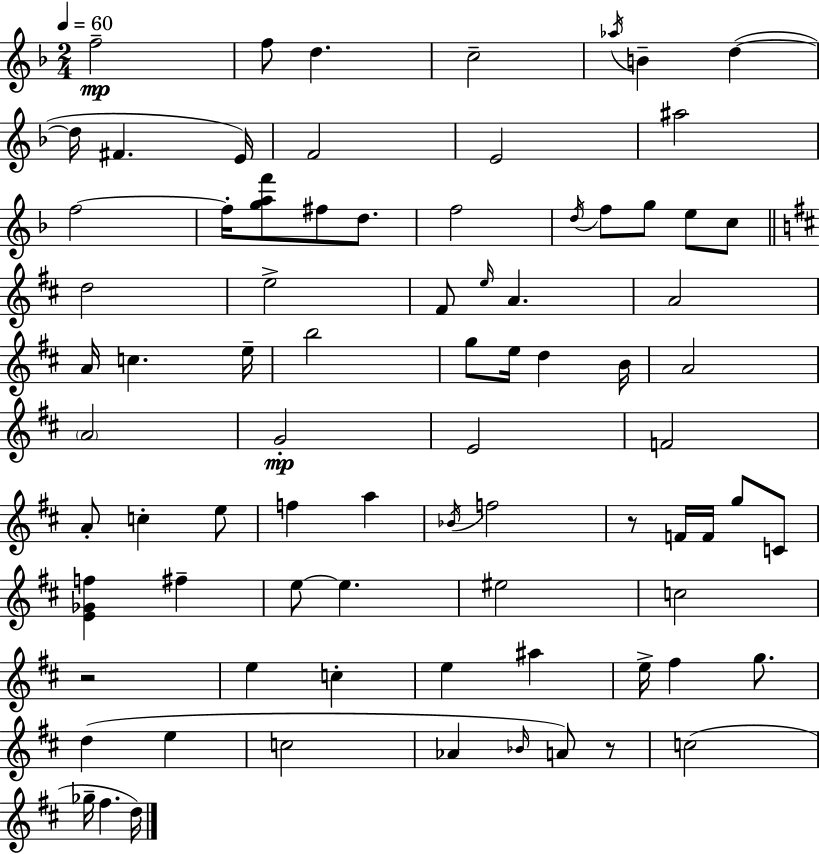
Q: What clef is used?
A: treble